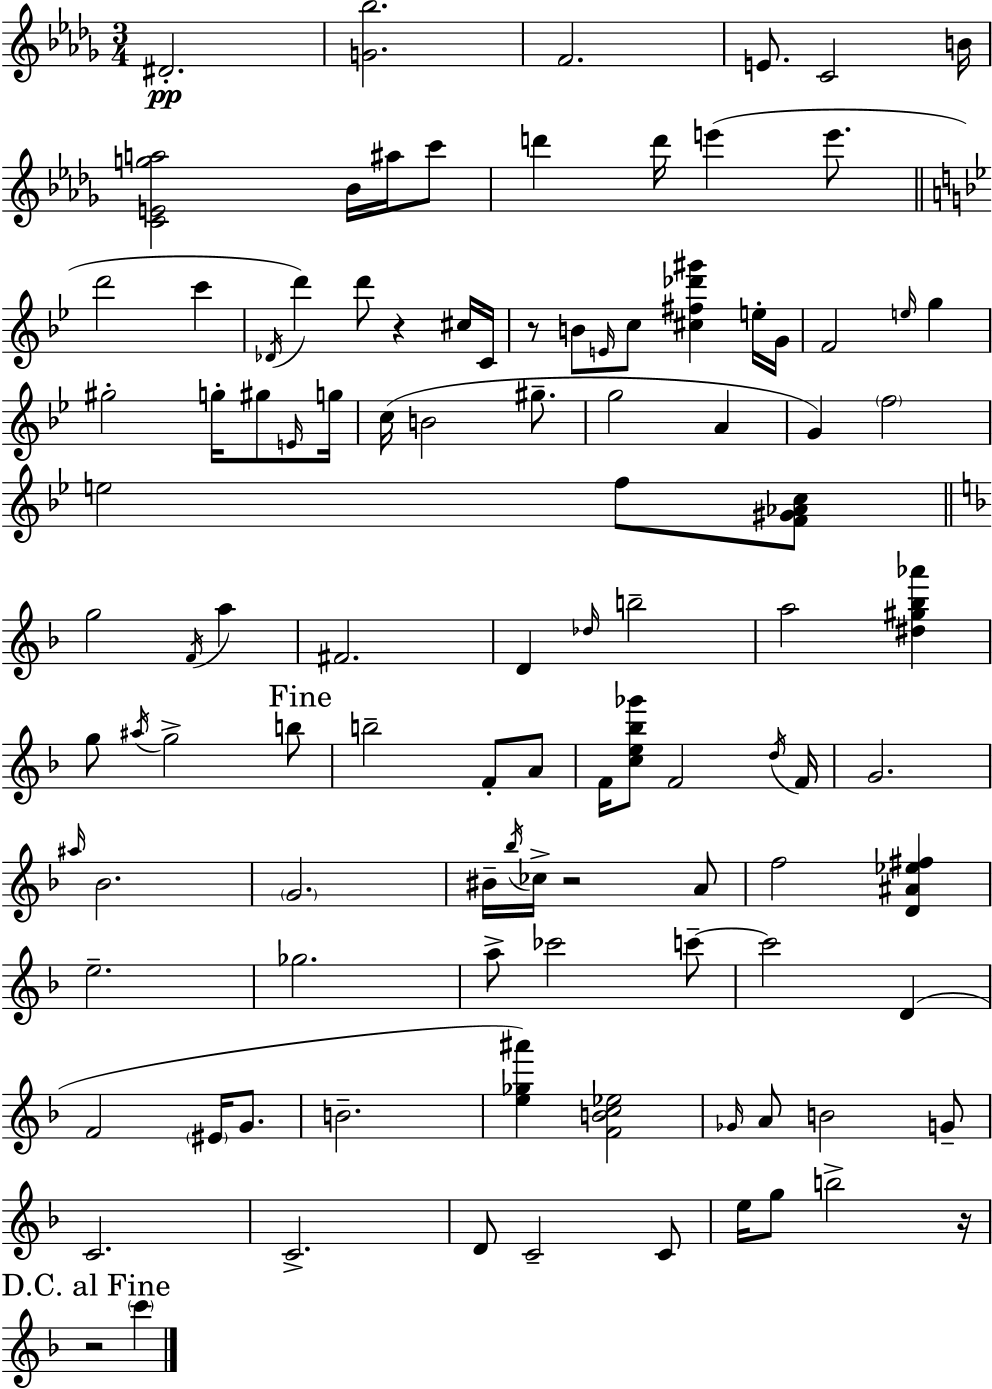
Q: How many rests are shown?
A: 5